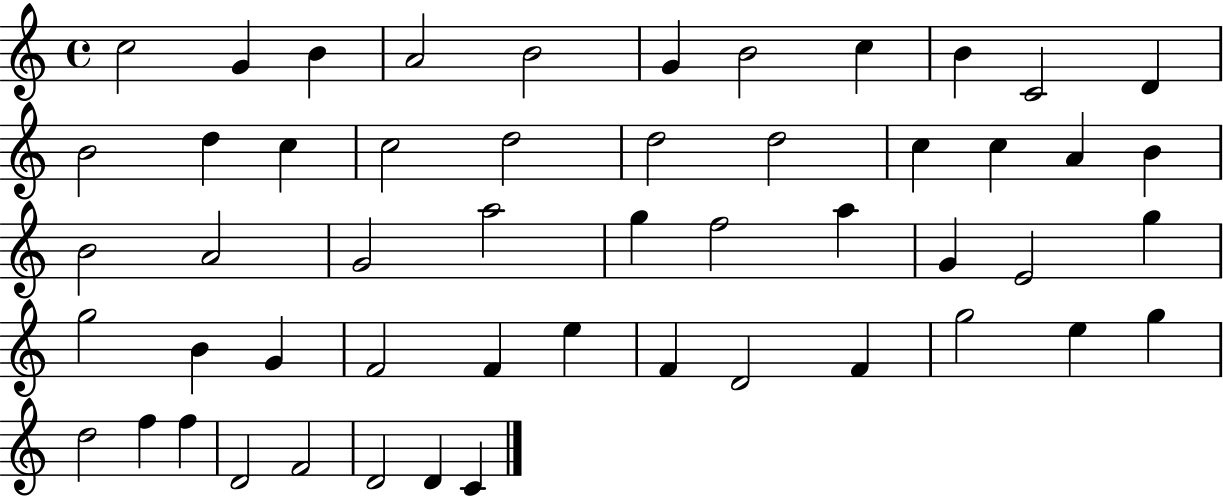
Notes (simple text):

C5/h G4/q B4/q A4/h B4/h G4/q B4/h C5/q B4/q C4/h D4/q B4/h D5/q C5/q C5/h D5/h D5/h D5/h C5/q C5/q A4/q B4/q B4/h A4/h G4/h A5/h G5/q F5/h A5/q G4/q E4/h G5/q G5/h B4/q G4/q F4/h F4/q E5/q F4/q D4/h F4/q G5/h E5/q G5/q D5/h F5/q F5/q D4/h F4/h D4/h D4/q C4/q